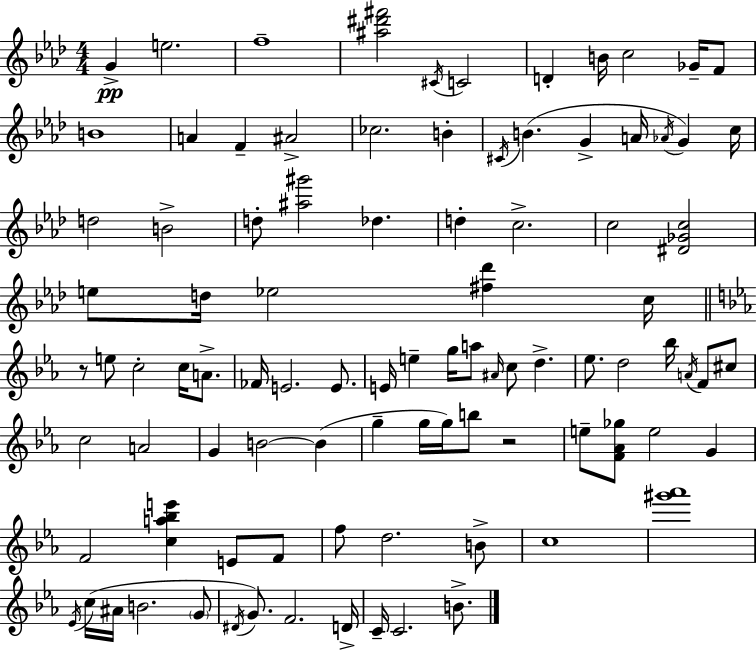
X:1
T:
M:4/4
L:1/8
K:Fm
!pp!!accent!G2 =e6 | !tenuto!f8 | [^a^d'^f']4 {/^C/2} =C4 | .=D2 =B/2 c4 !tenuto!_G/2 F |
=B8 | =A2 !tenuto!F2 !accent!^A4 | _c6 .=B2 | {/^C/2} (=B3 !accent!G2 =A/2 {/_A/2} G2) =c/2 |
=d4 !accent!=B4 | .=d [^a^g']4 _d3 | .=d2 !accent!c6 | c4 [^D_Gc]4 |
=e =d/2 _e4 [^f_d']2 c/2 ||
K:Eb
z =e .c4 c/2 !accent!=A3/2 | _F/2 =E6 =E3/2 | =E/2 !tenuto!=e2 g/2 =a {^A/2} c !accent!d3 | e3/2 d4 b/2 {/=A/2} F ^c |
c4 =A4 | G2 =B4- (=B2 | !tenuto!g2 g/2 g/2) =b z4 | !tenuto!=e [FA_g] =e4 =G2 |
F4 [c=ab=e']2 =E F | f d6 !accent!=B | c8 | [^g'a']8 |
{/E/2} (c/2 ^A/2 =B6 G | {/^D/2} G3/2) F6 !accent!=D/2 | !tenuto!C/2 C6 !accent!=B3/2 |]